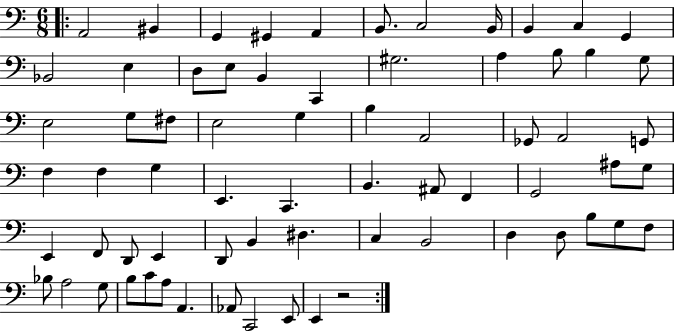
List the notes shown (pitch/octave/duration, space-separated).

A2/h B#2/q G2/q G#2/q A2/q B2/e. C3/h B2/s B2/q C3/q G2/q Bb2/h E3/q D3/e E3/e B2/q C2/q G#3/h. A3/q B3/e B3/q G3/e E3/h G3/e F#3/e E3/h G3/q B3/q A2/h Gb2/e A2/h G2/e F3/q F3/q G3/q E2/q. C2/q. B2/q. A#2/e F2/q G2/h A#3/e G3/e E2/q F2/e D2/e E2/q D2/e B2/q D#3/q. C3/q B2/h D3/q D3/e B3/e G3/e F3/e Bb3/e A3/h G3/e B3/e C4/e A3/e A2/q. Ab2/e C2/h E2/e E2/q R/h